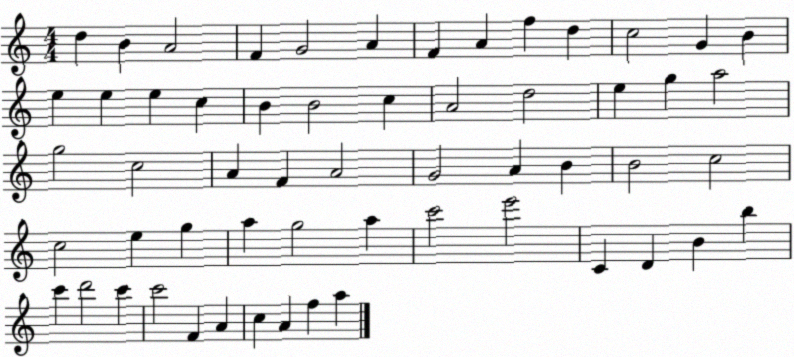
X:1
T:
M:4/4
L:1/8
K:C
d2 B2 A4 | F2 G4 A2 | F2 A2 f2 d2 | c4 G2 B2 |
e2 e2 e2 c2 | B2 B4 c2 | A4 d4 | e2 g2 a4 |
g4 c4 | A2 F2 A4 | G4 A2 B2 | B4 c4 |
c4 e2 g2 | a2 g4 a2 | c'4 e'4 | C2 D2 B2 b2 |
c'2 d'4 c'2 | c'4 F2 A2 | c2 A2 f2 a2 |]